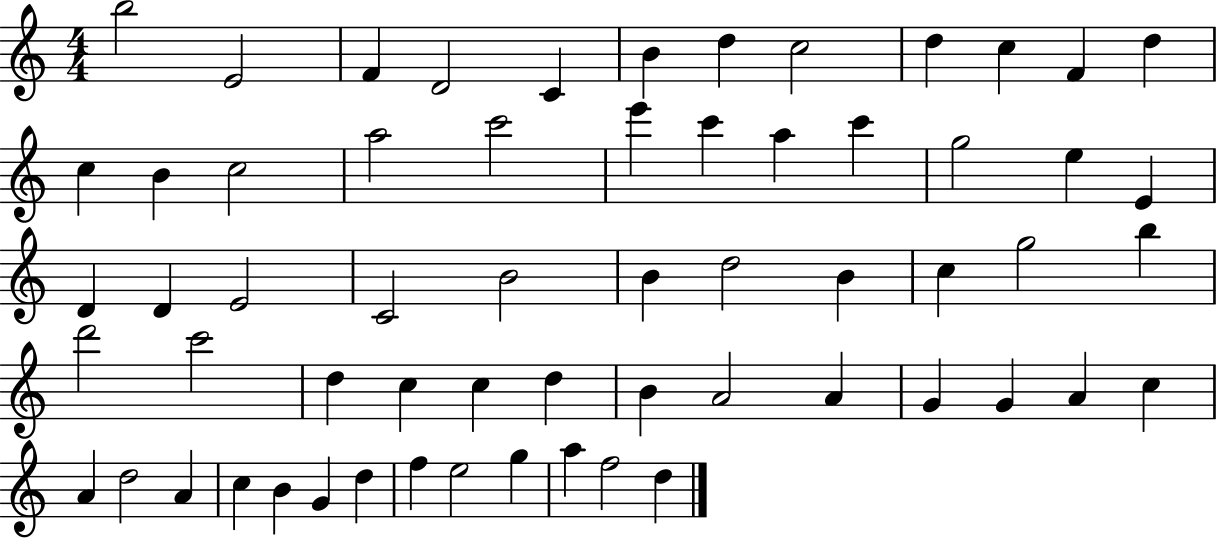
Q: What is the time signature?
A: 4/4